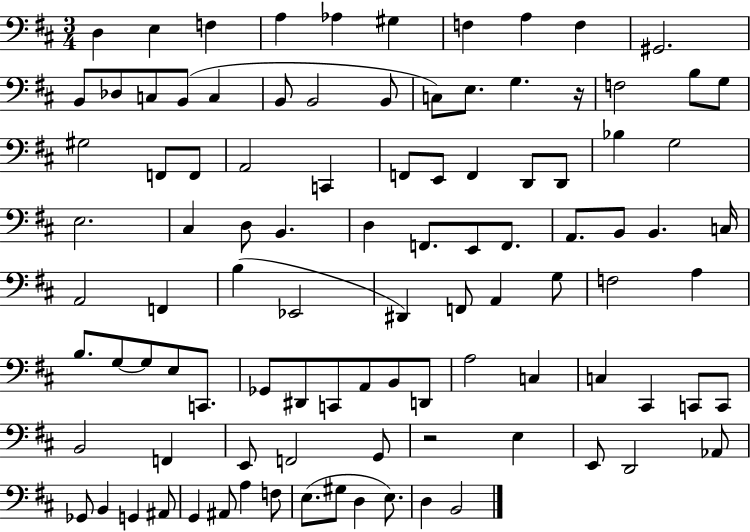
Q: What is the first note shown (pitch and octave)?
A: D3